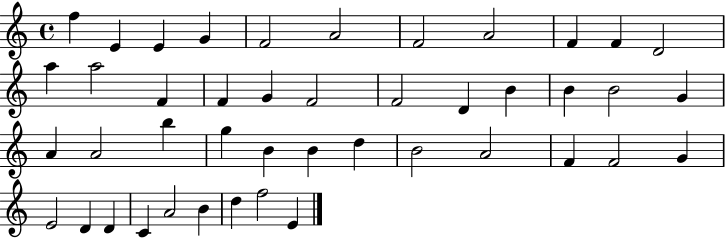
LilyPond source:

{
  \clef treble
  \time 4/4
  \defaultTimeSignature
  \key c \major
  f''4 e'4 e'4 g'4 | f'2 a'2 | f'2 a'2 | f'4 f'4 d'2 | \break a''4 a''2 f'4 | f'4 g'4 f'2 | f'2 d'4 b'4 | b'4 b'2 g'4 | \break a'4 a'2 b''4 | g''4 b'4 b'4 d''4 | b'2 a'2 | f'4 f'2 g'4 | \break e'2 d'4 d'4 | c'4 a'2 b'4 | d''4 f''2 e'4 | \bar "|."
}